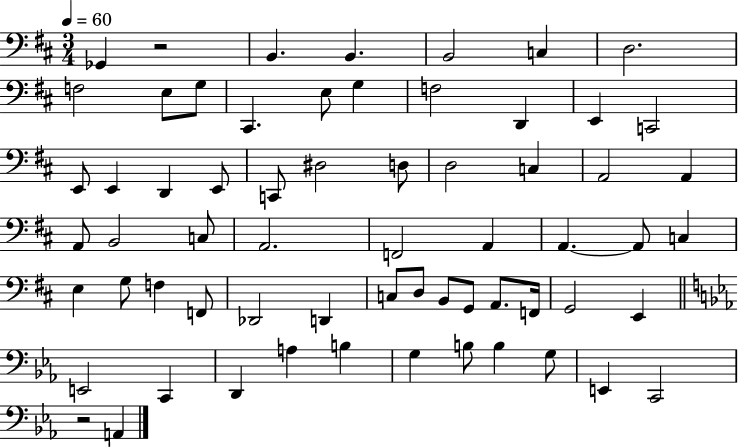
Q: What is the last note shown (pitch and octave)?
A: A2